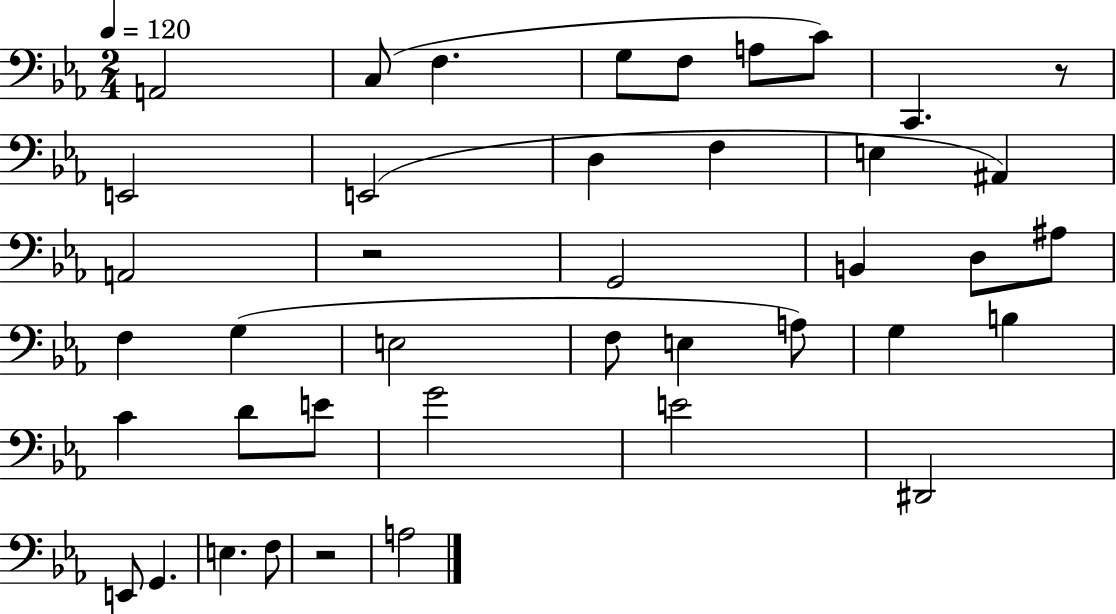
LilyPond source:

{
  \clef bass
  \numericTimeSignature
  \time 2/4
  \key ees \major
  \tempo 4 = 120
  a,2 | c8( f4. | g8 f8 a8 c'8) | c,4. r8 | \break e,2 | e,2( | d4 f4 | e4 ais,4) | \break a,2 | r2 | g,2 | b,4 d8 ais8 | \break f4 g4( | e2 | f8 e4 a8) | g4 b4 | \break c'4 d'8 e'8 | g'2 | e'2 | dis,2 | \break e,8 g,4. | e4. f8 | r2 | a2 | \break \bar "|."
}